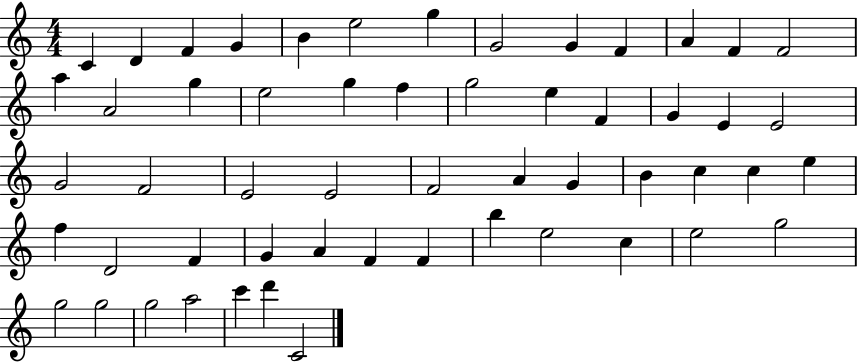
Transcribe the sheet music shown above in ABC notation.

X:1
T:
M:4/4
L:1/8
K:C
C2 D2 F2 G2 | B2 e4 g2 | G4 G2 F2 | A2 F2 F4 |
a2 A4 g2 | e4 g2 f2 | g4 e2 F2 | G2 E2 E4 |
G4 F4 | E4 E4 | F4 A2 G2 | B2 c2 c2 e2 |
f2 D4 F2 | G2 A2 F2 F2 | b2 e4 c2 | e4 g4 |
g4 g4 | g4 a4 | c'2 d'2 C4 |]